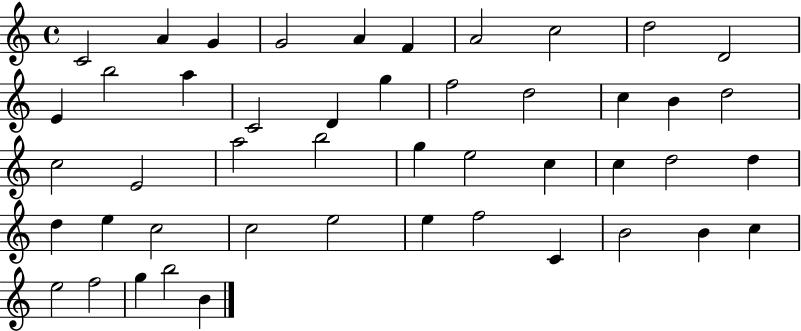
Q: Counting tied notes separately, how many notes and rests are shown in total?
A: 47